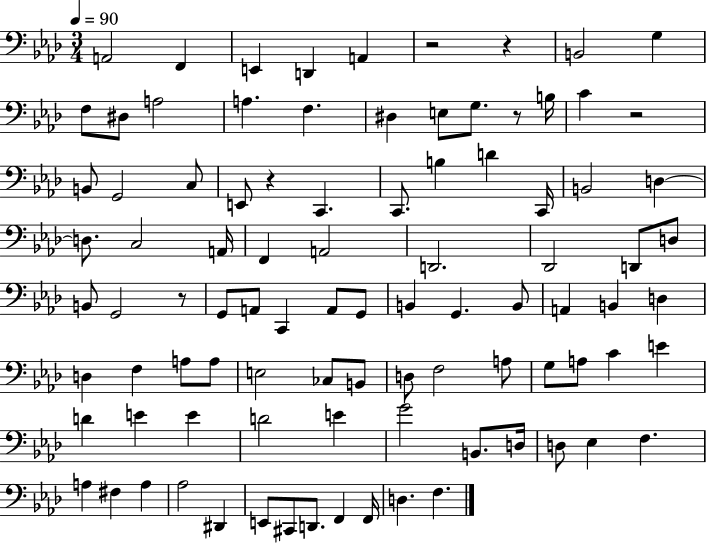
X:1
T:
M:3/4
L:1/8
Q:1/4=90
K:Ab clef=bass
=A,,4 F,,2 | =E,,2 =D,,2 =A,,2 | z4 z2 | =B,,4 G,2 |
F, ^D, =A,4 | =A,3 F,3 | ^D,2 =E, G,3/2 z =B,/2 | C2 z4 |
=B,, G,,4 C, | =E,, z2 C,,3 | C,,3/2 =B,2 =D2 C,,/2 | =B,,4 =D,2- |
=D,3/2 C,4 =A,,/2 | F,,2 =A,,4 | =D,,6 | D,,4 =D,, =D, |
=B,, G,,4 z | G,, =A,, C,,2 =A,, G,, | =B,,2 G,,3 =B,, | =A,,2 =B,,2 =D,2 |
=D,2 F,2 =A, =A, | =E,4 _C, =B,, | =D, F,4 =A, | G, =A, C2 =E2 |
=D2 =E2 =E2 | =D4 =E2 | G4 =B,,3/2 =D,/2 | =D, E,2 F,3 |
=A,2 ^F,2 =A,2 | A,4 ^D,,2 | =E,, ^C,, =D,,3/2 F,,2 F,,/2 | =D,3 F,3 |]